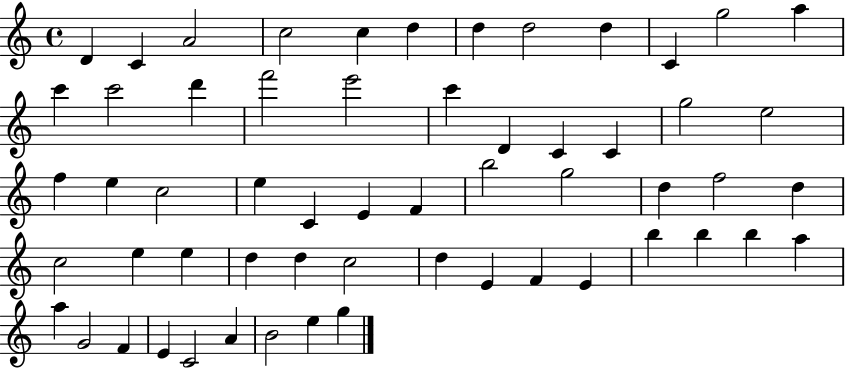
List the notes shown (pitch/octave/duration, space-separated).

D4/q C4/q A4/h C5/h C5/q D5/q D5/q D5/h D5/q C4/q G5/h A5/q C6/q C6/h D6/q F6/h E6/h C6/q D4/q C4/q C4/q G5/h E5/h F5/q E5/q C5/h E5/q C4/q E4/q F4/q B5/h G5/h D5/q F5/h D5/q C5/h E5/q E5/q D5/q D5/q C5/h D5/q E4/q F4/q E4/q B5/q B5/q B5/q A5/q A5/q G4/h F4/q E4/q C4/h A4/q B4/h E5/q G5/q